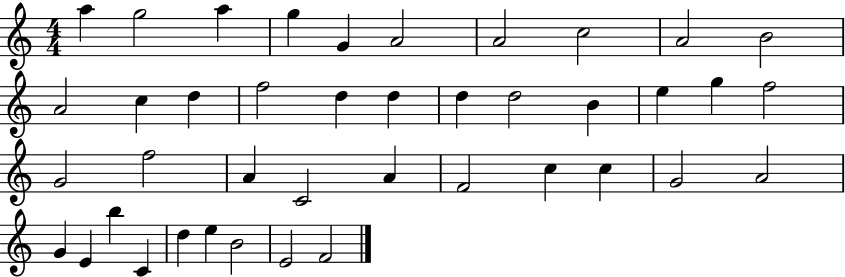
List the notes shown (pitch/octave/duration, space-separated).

A5/q G5/h A5/q G5/q G4/q A4/h A4/h C5/h A4/h B4/h A4/h C5/q D5/q F5/h D5/q D5/q D5/q D5/h B4/q E5/q G5/q F5/h G4/h F5/h A4/q C4/h A4/q F4/h C5/q C5/q G4/h A4/h G4/q E4/q B5/q C4/q D5/q E5/q B4/h E4/h F4/h